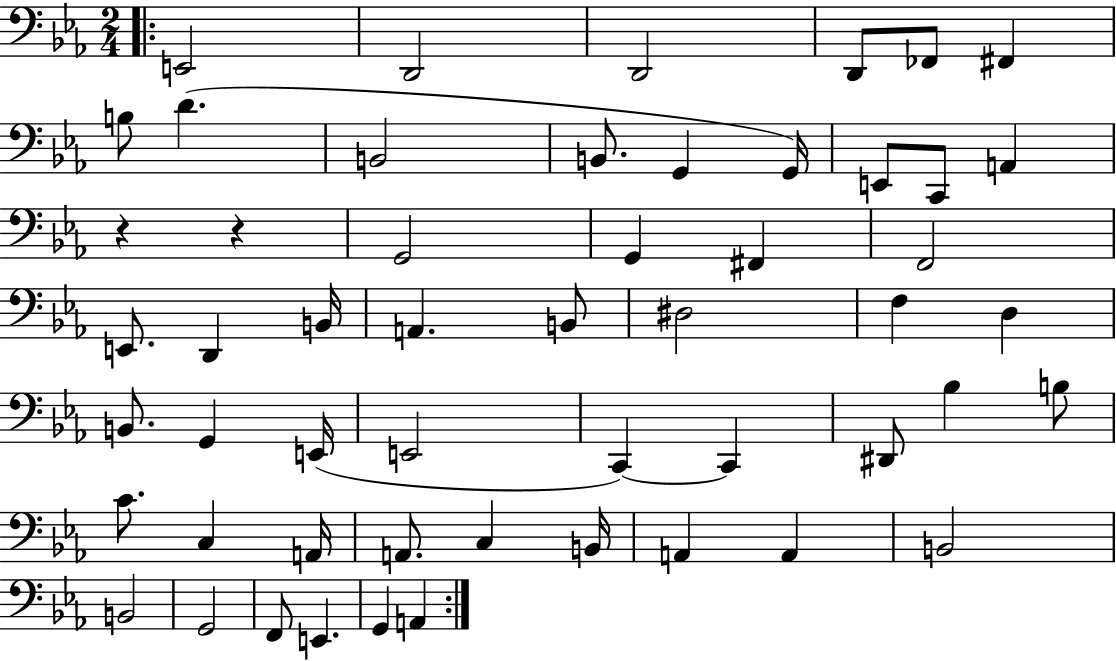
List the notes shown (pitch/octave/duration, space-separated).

E2/h D2/h D2/h D2/e Fb2/e F#2/q B3/e D4/q. B2/h B2/e. G2/q G2/s E2/e C2/e A2/q R/q R/q G2/h G2/q F#2/q F2/h E2/e. D2/q B2/s A2/q. B2/e D#3/h F3/q D3/q B2/e. G2/q E2/s E2/h C2/q C2/q D#2/e Bb3/q B3/e C4/e. C3/q A2/s A2/e. C3/q B2/s A2/q A2/q B2/h B2/h G2/h F2/e E2/q. G2/q A2/q